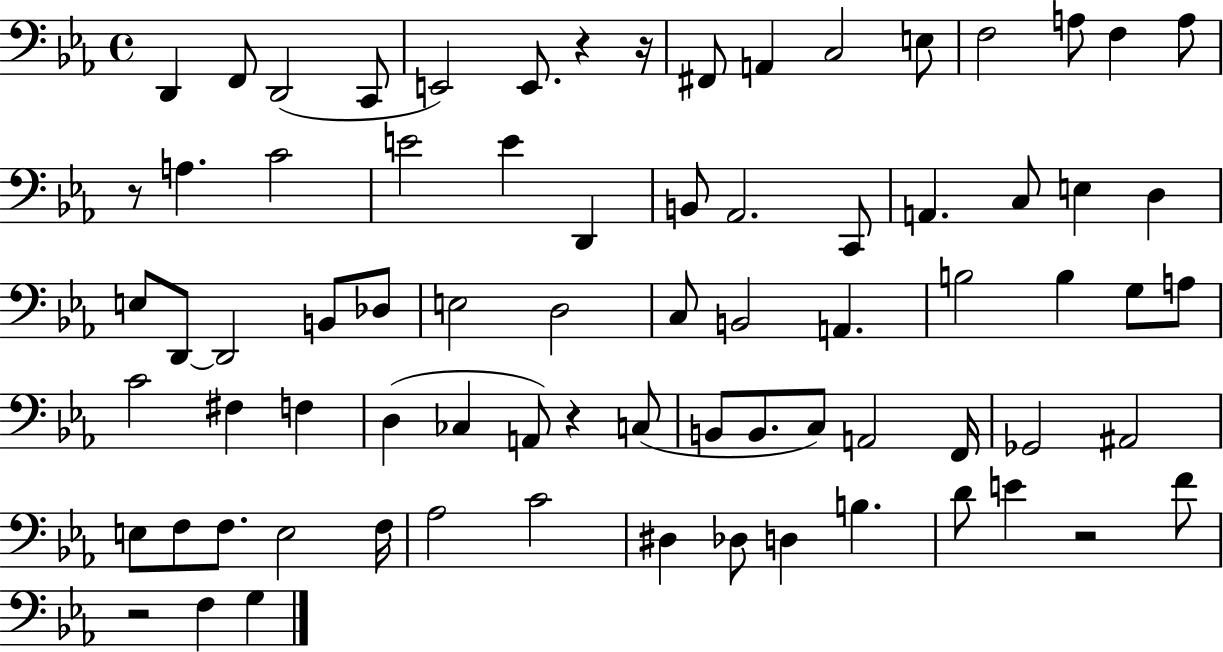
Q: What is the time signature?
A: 4/4